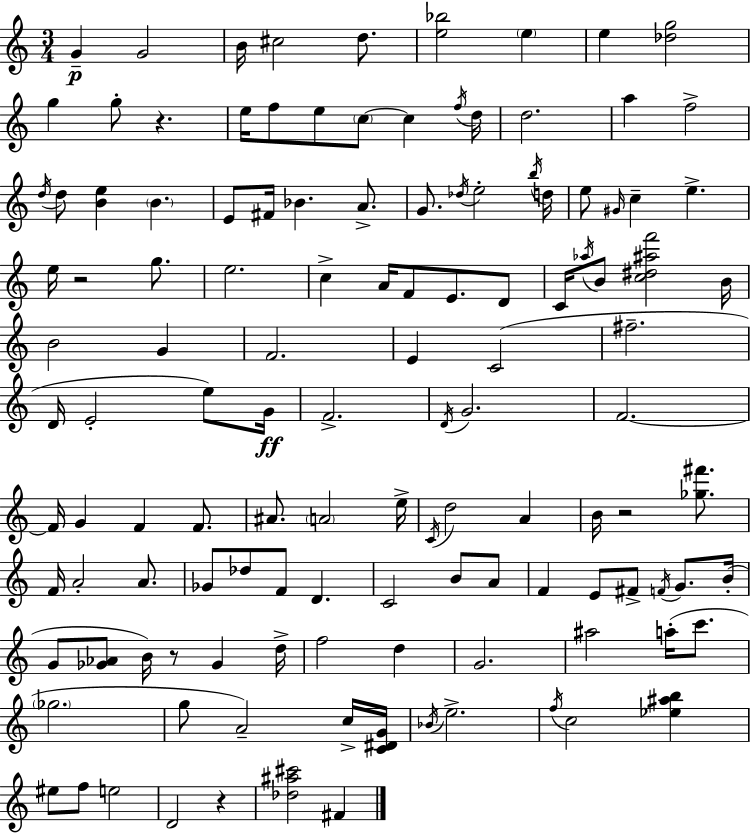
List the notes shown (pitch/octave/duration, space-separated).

G4/q G4/h B4/s C#5/h D5/e. [E5,Bb5]/h E5/q E5/q [Db5,G5]/h G5/q G5/e R/q. E5/s F5/e E5/e C5/e C5/q {F5/s} D5/s D5/h. A5/q F5/h {D5/s} D5/e [B4,E5]/q B4/q. E4/e F#4/s Bb4/q. A4/e. G4/e. {Db5/s} E5/h {B5/s} D5/s E5/e {G#4/s} C5/q E5/q. E5/s R/h G5/e. E5/h. C5/q A4/s F4/e E4/e. D4/e C4/s {Ab5/s} B4/e [C5,D#5,A#5,F6]/h B4/s B4/h G4/q F4/h. E4/q C4/h F#5/h. D4/s E4/h E5/e G4/s F4/h. {D4/s} G4/h. F4/h. F4/s G4/q F4/q F4/e. A#4/e. A4/h E5/s {C4/s} D5/h A4/q B4/s R/h [Gb5,F#6]/e. F4/s A4/h A4/e. Gb4/e Db5/e F4/e D4/q. C4/h B4/e A4/e F4/q E4/e F#4/e {F4/s} G4/e. B4/s G4/e [Gb4,Ab4]/e B4/s R/e Gb4/q D5/s F5/h D5/q G4/h. A#5/h A5/s C6/e. Gb5/h. G5/e A4/h C5/s [C4,D#4,G4]/s {Bb4/s} E5/h. {F5/s} C5/h [Eb5,A#5,B5]/q E#5/e F5/e E5/h D4/h R/q [Db5,A#5,C#6]/h F#4/q